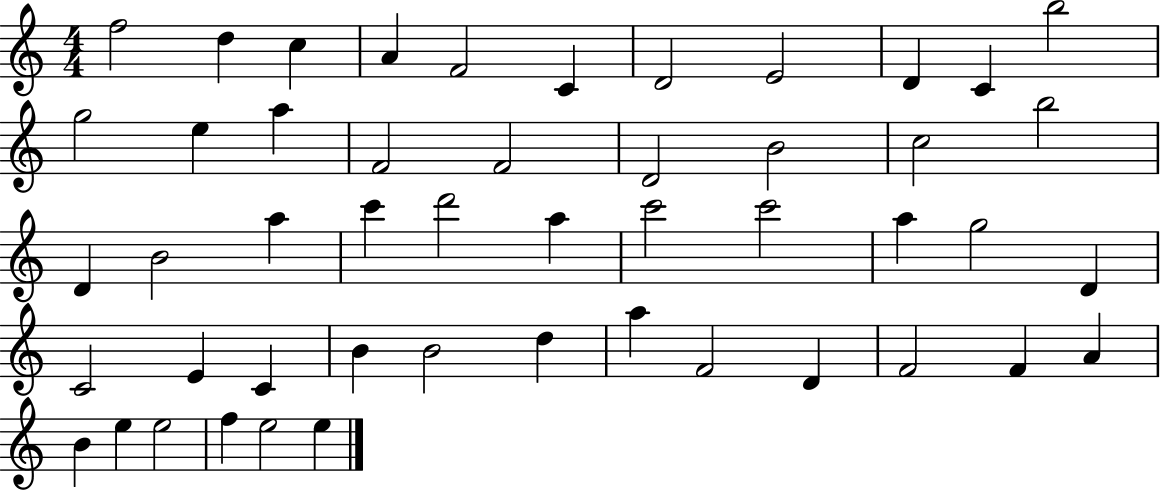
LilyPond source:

{
  \clef treble
  \numericTimeSignature
  \time 4/4
  \key c \major
  f''2 d''4 c''4 | a'4 f'2 c'4 | d'2 e'2 | d'4 c'4 b''2 | \break g''2 e''4 a''4 | f'2 f'2 | d'2 b'2 | c''2 b''2 | \break d'4 b'2 a''4 | c'''4 d'''2 a''4 | c'''2 c'''2 | a''4 g''2 d'4 | \break c'2 e'4 c'4 | b'4 b'2 d''4 | a''4 f'2 d'4 | f'2 f'4 a'4 | \break b'4 e''4 e''2 | f''4 e''2 e''4 | \bar "|."
}